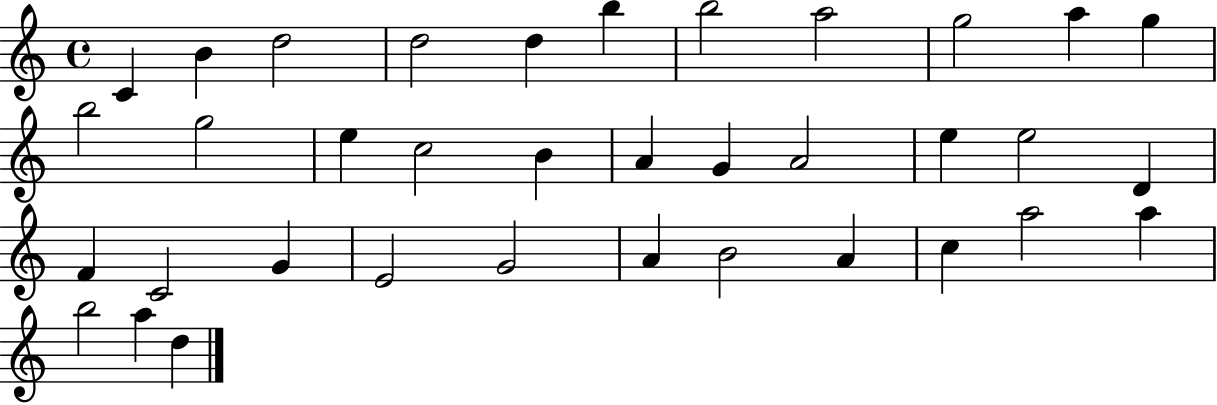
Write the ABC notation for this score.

X:1
T:
M:C
L:1/8
K:C
C2 B2 d4 | d4 d2 b2 | b4 a4 | g4 a2 g2 |
b4 g4 | e2 c4 B2 | A2 G2 A4 | e2 e4 D2 |
F2 C4 G2 | E4 G4 | A2 B4 A2 | c2 a4 a2 |
b4 a2 d2 |]